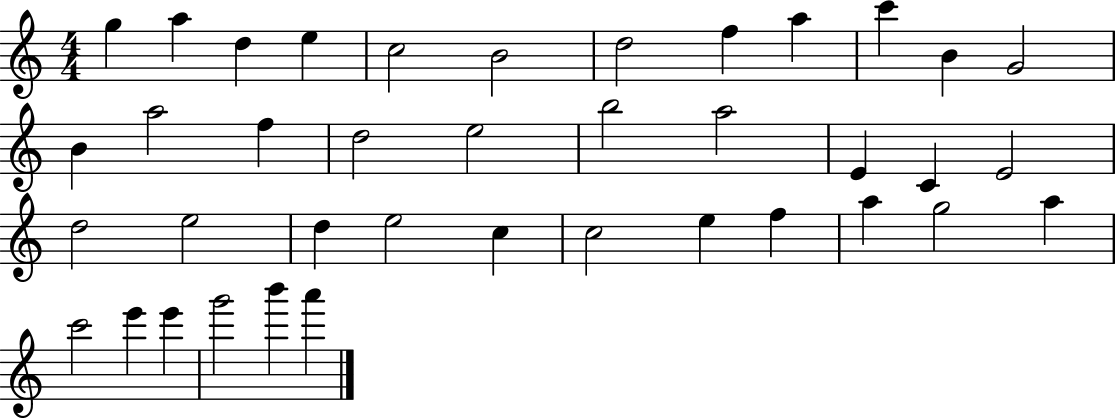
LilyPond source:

{
  \clef treble
  \numericTimeSignature
  \time 4/4
  \key c \major
  g''4 a''4 d''4 e''4 | c''2 b'2 | d''2 f''4 a''4 | c'''4 b'4 g'2 | \break b'4 a''2 f''4 | d''2 e''2 | b''2 a''2 | e'4 c'4 e'2 | \break d''2 e''2 | d''4 e''2 c''4 | c''2 e''4 f''4 | a''4 g''2 a''4 | \break c'''2 e'''4 e'''4 | g'''2 b'''4 a'''4 | \bar "|."
}